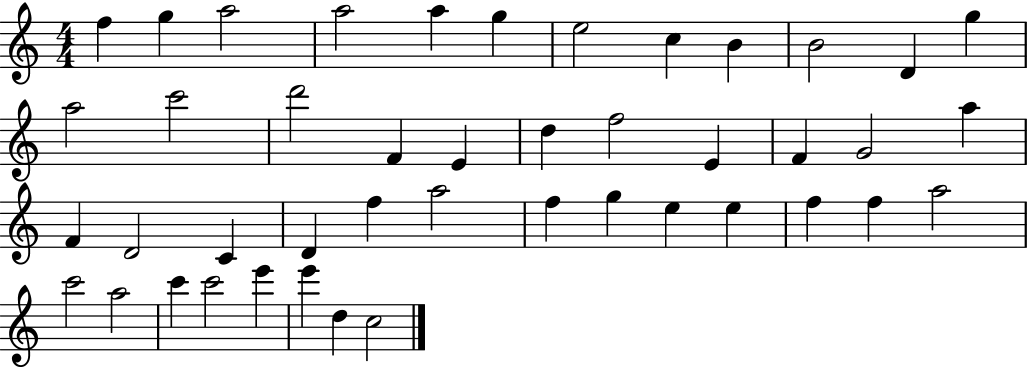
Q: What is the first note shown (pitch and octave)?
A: F5